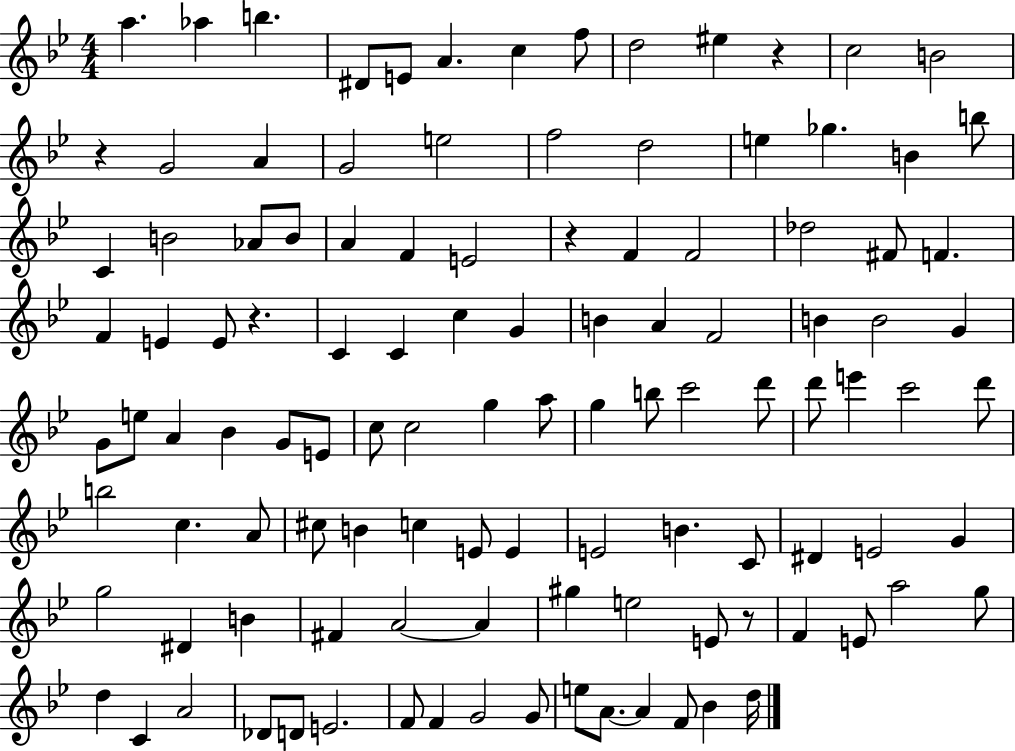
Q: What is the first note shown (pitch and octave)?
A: A5